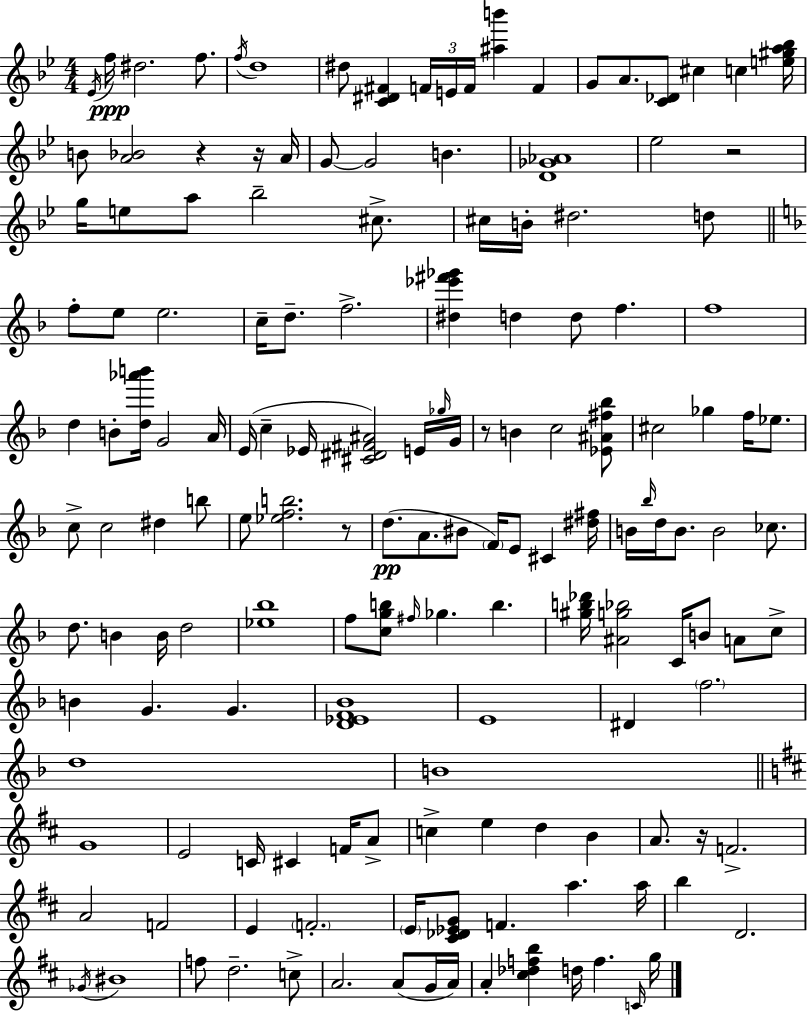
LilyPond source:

{
  \clef treble
  \numericTimeSignature
  \time 4/4
  \key bes \major
  \acciaccatura { ees'16 }\ppp f''16 dis''2. f''8. | \acciaccatura { f''16 } d''1 | dis''8 <c' dis' fis'>4 \tuplet 3/2 { f'16 e'16 f'16 } <ais'' b'''>4 f'4 | g'8 a'8. <c' des'>8 cis''4 c''4 <e'' gis'' a'' bes''>16 | \break b'8 <a' bes'>2 r4 r16 a'16 | g'8~ g'2 b'4. | <d' ges' aes'>1 | ees''2 r2 | \break g''16 e''8 a''8 bes''2-- cis''8.-> | cis''16 b'16-. dis''2. d''8 | \bar "||" \break \key f \major f''8-. e''8 e''2. | c''16-- d''8.-- f''2.-> | <dis'' ees''' fis''' ges'''>4 d''4 d''8 f''4. | f''1 | \break d''4 b'8-. <d'' aes''' b'''>16 g'2 a'16 | e'16( c''4-- ees'16 <cis' dis' fis' ais'>2) e'16 \grace { ges''16 } g'16 | r8 b'4 c''2 <ees' ais' fis'' bes''>8 | cis''2 ges''4 f''16 ees''8. | \break c''8-> c''2 dis''4 b''8 | e''8 <ees'' f'' b''>2. r8 | d''8.(\pp a'8. bis'8 \parenthesize f'16) e'8 cis'4 <dis'' fis''>16 | b'16 \grace { bes''16 } d''16 b'8. b'2 ces''8. | \break d''8. b'4 b'16 d''2 | <ees'' bes''>1 | f''8 <c'' g'' b''>8 \grace { fis''16 } ges''4. b''4. | <gis'' b'' des'''>16 <ais' g'' bes''>2 c'16 b'8 a'8 c''8-> | \break b'4 g'4. g'4. | <d' ees' f' bes'>1 | e'1 | dis'4 \parenthesize f''2. | \break d''1 | b'1 | \bar "||" \break \key d \major g'1 | e'2 c'16 cis'4 f'16 a'8-> | c''4-> e''4 d''4 b'4 | a'8. r16 f'2.-> | \break a'2 f'2 | e'4 \parenthesize f'2.-. | \parenthesize e'16 <cis' des' ees' g'>8 f'4. a''4. a''16 | b''4 d'2. | \break \acciaccatura { ges'16 } bis'1 | f''8 d''2.-- c''8-> | a'2. a'8( g'16 a'16) | a'4-. <cis'' des'' f'' b''>4 d''16 f''4. \grace { c'16 } g''16 | \break \bar "|."
}